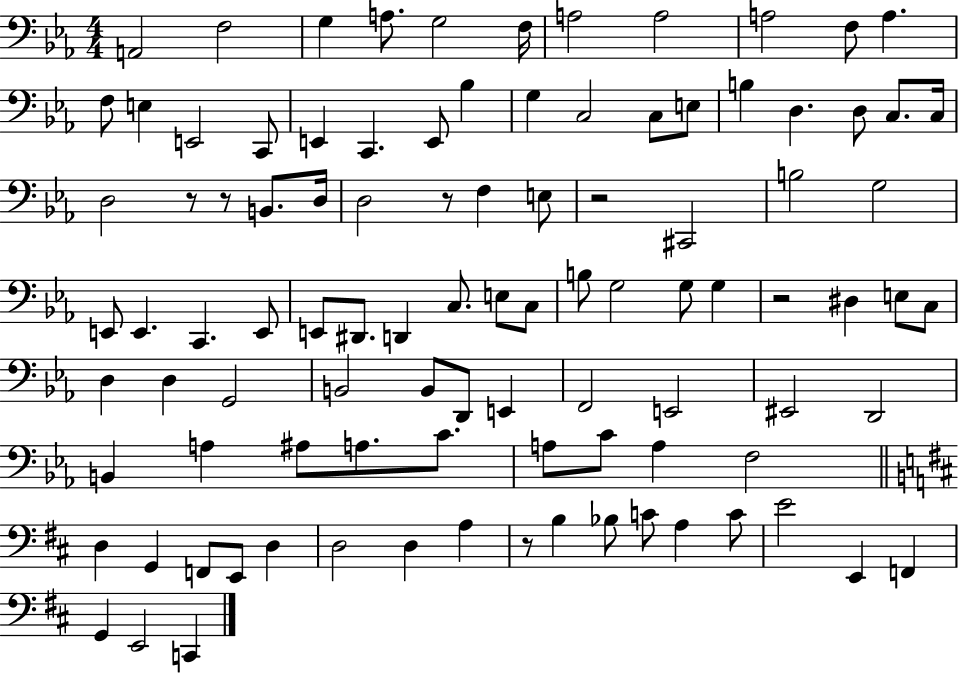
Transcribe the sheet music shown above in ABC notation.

X:1
T:
M:4/4
L:1/8
K:Eb clef=bass
=A,,4 F,4 | G,2 =A,3/2 G,4 F,/2 | =A,4 =A,4 | =A,4 F, =A,3 |
F, =E,2 =E,,4 C,, | =E,,2 C,,3 =E,, B,2 | G,2 C,4 C, =E, | =B,2 D,3 D, C,3/2 C,/2 |
D,4 z z =B,,3/2 D,/2 | D,4 z F,2 =E, | z4 ^C,,4 | =B,4 G,4 |
=E,, =E,,3 C,,3 =E,, | =E,, ^D,,3/2 =D,,2 C,3/2 =E, C, | =B, G,4 G, G,2 | z4 ^D,2 =E, C, |
D,2 D,2 G,,4 | =B,,4 =B,, D,, =E,,2 | F,,4 =E,,4 | ^E,,4 D,,4 |
=B,,2 =A,2 ^A, =A,3/2 C3/2 | =A, C =A,2 F,4 ||
K:D clef=bass
D,2 G,,2 =F,, E,, D,2 | D,4 D,2 A,2 | z B,2 _B, =C A,2 =C | E4 E,,2 =F,,2 |
G,,2 E,,4 =C,,2 |]